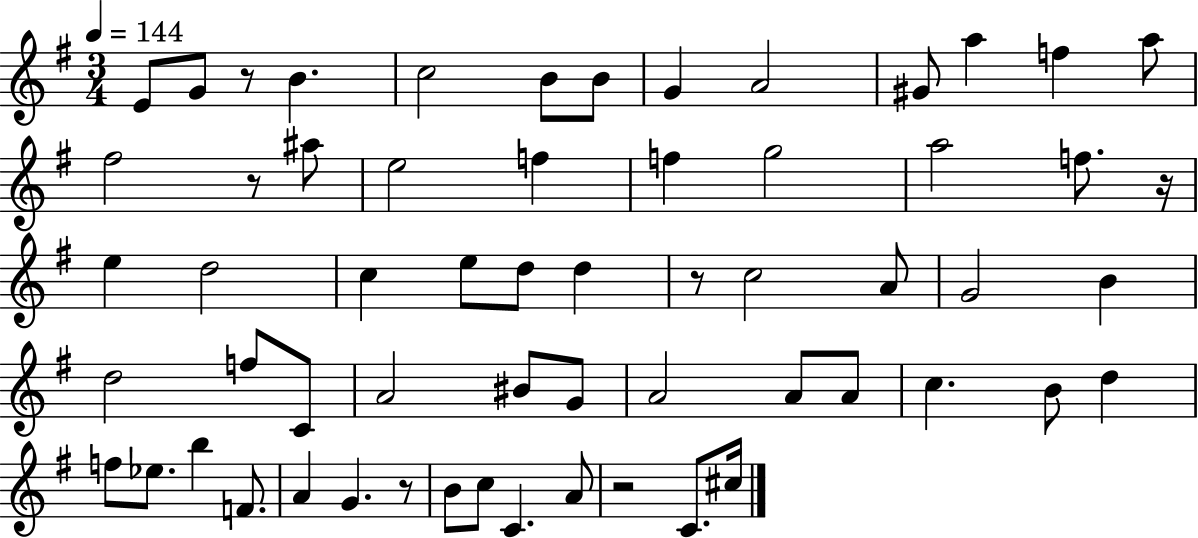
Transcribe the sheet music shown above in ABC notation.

X:1
T:
M:3/4
L:1/8
Q:1/4=144
K:G
E G z B3 | c4 B B | G2 A4 | ^G a2 =f2 a |
f4 z ^a | e4 =f2 | =f2 g4 | a4 =f3/2 z/2 |
e2 d4 | c2 e d d2 | z c4 A | G4 B2 |
d4 =f C | A4 ^B G | A4 A A | c3 B d2 |
=f _e3/2 b2 =F3/2 | A2 G3 z | B c C3 A | z4 C3/2 ^c/2 |]